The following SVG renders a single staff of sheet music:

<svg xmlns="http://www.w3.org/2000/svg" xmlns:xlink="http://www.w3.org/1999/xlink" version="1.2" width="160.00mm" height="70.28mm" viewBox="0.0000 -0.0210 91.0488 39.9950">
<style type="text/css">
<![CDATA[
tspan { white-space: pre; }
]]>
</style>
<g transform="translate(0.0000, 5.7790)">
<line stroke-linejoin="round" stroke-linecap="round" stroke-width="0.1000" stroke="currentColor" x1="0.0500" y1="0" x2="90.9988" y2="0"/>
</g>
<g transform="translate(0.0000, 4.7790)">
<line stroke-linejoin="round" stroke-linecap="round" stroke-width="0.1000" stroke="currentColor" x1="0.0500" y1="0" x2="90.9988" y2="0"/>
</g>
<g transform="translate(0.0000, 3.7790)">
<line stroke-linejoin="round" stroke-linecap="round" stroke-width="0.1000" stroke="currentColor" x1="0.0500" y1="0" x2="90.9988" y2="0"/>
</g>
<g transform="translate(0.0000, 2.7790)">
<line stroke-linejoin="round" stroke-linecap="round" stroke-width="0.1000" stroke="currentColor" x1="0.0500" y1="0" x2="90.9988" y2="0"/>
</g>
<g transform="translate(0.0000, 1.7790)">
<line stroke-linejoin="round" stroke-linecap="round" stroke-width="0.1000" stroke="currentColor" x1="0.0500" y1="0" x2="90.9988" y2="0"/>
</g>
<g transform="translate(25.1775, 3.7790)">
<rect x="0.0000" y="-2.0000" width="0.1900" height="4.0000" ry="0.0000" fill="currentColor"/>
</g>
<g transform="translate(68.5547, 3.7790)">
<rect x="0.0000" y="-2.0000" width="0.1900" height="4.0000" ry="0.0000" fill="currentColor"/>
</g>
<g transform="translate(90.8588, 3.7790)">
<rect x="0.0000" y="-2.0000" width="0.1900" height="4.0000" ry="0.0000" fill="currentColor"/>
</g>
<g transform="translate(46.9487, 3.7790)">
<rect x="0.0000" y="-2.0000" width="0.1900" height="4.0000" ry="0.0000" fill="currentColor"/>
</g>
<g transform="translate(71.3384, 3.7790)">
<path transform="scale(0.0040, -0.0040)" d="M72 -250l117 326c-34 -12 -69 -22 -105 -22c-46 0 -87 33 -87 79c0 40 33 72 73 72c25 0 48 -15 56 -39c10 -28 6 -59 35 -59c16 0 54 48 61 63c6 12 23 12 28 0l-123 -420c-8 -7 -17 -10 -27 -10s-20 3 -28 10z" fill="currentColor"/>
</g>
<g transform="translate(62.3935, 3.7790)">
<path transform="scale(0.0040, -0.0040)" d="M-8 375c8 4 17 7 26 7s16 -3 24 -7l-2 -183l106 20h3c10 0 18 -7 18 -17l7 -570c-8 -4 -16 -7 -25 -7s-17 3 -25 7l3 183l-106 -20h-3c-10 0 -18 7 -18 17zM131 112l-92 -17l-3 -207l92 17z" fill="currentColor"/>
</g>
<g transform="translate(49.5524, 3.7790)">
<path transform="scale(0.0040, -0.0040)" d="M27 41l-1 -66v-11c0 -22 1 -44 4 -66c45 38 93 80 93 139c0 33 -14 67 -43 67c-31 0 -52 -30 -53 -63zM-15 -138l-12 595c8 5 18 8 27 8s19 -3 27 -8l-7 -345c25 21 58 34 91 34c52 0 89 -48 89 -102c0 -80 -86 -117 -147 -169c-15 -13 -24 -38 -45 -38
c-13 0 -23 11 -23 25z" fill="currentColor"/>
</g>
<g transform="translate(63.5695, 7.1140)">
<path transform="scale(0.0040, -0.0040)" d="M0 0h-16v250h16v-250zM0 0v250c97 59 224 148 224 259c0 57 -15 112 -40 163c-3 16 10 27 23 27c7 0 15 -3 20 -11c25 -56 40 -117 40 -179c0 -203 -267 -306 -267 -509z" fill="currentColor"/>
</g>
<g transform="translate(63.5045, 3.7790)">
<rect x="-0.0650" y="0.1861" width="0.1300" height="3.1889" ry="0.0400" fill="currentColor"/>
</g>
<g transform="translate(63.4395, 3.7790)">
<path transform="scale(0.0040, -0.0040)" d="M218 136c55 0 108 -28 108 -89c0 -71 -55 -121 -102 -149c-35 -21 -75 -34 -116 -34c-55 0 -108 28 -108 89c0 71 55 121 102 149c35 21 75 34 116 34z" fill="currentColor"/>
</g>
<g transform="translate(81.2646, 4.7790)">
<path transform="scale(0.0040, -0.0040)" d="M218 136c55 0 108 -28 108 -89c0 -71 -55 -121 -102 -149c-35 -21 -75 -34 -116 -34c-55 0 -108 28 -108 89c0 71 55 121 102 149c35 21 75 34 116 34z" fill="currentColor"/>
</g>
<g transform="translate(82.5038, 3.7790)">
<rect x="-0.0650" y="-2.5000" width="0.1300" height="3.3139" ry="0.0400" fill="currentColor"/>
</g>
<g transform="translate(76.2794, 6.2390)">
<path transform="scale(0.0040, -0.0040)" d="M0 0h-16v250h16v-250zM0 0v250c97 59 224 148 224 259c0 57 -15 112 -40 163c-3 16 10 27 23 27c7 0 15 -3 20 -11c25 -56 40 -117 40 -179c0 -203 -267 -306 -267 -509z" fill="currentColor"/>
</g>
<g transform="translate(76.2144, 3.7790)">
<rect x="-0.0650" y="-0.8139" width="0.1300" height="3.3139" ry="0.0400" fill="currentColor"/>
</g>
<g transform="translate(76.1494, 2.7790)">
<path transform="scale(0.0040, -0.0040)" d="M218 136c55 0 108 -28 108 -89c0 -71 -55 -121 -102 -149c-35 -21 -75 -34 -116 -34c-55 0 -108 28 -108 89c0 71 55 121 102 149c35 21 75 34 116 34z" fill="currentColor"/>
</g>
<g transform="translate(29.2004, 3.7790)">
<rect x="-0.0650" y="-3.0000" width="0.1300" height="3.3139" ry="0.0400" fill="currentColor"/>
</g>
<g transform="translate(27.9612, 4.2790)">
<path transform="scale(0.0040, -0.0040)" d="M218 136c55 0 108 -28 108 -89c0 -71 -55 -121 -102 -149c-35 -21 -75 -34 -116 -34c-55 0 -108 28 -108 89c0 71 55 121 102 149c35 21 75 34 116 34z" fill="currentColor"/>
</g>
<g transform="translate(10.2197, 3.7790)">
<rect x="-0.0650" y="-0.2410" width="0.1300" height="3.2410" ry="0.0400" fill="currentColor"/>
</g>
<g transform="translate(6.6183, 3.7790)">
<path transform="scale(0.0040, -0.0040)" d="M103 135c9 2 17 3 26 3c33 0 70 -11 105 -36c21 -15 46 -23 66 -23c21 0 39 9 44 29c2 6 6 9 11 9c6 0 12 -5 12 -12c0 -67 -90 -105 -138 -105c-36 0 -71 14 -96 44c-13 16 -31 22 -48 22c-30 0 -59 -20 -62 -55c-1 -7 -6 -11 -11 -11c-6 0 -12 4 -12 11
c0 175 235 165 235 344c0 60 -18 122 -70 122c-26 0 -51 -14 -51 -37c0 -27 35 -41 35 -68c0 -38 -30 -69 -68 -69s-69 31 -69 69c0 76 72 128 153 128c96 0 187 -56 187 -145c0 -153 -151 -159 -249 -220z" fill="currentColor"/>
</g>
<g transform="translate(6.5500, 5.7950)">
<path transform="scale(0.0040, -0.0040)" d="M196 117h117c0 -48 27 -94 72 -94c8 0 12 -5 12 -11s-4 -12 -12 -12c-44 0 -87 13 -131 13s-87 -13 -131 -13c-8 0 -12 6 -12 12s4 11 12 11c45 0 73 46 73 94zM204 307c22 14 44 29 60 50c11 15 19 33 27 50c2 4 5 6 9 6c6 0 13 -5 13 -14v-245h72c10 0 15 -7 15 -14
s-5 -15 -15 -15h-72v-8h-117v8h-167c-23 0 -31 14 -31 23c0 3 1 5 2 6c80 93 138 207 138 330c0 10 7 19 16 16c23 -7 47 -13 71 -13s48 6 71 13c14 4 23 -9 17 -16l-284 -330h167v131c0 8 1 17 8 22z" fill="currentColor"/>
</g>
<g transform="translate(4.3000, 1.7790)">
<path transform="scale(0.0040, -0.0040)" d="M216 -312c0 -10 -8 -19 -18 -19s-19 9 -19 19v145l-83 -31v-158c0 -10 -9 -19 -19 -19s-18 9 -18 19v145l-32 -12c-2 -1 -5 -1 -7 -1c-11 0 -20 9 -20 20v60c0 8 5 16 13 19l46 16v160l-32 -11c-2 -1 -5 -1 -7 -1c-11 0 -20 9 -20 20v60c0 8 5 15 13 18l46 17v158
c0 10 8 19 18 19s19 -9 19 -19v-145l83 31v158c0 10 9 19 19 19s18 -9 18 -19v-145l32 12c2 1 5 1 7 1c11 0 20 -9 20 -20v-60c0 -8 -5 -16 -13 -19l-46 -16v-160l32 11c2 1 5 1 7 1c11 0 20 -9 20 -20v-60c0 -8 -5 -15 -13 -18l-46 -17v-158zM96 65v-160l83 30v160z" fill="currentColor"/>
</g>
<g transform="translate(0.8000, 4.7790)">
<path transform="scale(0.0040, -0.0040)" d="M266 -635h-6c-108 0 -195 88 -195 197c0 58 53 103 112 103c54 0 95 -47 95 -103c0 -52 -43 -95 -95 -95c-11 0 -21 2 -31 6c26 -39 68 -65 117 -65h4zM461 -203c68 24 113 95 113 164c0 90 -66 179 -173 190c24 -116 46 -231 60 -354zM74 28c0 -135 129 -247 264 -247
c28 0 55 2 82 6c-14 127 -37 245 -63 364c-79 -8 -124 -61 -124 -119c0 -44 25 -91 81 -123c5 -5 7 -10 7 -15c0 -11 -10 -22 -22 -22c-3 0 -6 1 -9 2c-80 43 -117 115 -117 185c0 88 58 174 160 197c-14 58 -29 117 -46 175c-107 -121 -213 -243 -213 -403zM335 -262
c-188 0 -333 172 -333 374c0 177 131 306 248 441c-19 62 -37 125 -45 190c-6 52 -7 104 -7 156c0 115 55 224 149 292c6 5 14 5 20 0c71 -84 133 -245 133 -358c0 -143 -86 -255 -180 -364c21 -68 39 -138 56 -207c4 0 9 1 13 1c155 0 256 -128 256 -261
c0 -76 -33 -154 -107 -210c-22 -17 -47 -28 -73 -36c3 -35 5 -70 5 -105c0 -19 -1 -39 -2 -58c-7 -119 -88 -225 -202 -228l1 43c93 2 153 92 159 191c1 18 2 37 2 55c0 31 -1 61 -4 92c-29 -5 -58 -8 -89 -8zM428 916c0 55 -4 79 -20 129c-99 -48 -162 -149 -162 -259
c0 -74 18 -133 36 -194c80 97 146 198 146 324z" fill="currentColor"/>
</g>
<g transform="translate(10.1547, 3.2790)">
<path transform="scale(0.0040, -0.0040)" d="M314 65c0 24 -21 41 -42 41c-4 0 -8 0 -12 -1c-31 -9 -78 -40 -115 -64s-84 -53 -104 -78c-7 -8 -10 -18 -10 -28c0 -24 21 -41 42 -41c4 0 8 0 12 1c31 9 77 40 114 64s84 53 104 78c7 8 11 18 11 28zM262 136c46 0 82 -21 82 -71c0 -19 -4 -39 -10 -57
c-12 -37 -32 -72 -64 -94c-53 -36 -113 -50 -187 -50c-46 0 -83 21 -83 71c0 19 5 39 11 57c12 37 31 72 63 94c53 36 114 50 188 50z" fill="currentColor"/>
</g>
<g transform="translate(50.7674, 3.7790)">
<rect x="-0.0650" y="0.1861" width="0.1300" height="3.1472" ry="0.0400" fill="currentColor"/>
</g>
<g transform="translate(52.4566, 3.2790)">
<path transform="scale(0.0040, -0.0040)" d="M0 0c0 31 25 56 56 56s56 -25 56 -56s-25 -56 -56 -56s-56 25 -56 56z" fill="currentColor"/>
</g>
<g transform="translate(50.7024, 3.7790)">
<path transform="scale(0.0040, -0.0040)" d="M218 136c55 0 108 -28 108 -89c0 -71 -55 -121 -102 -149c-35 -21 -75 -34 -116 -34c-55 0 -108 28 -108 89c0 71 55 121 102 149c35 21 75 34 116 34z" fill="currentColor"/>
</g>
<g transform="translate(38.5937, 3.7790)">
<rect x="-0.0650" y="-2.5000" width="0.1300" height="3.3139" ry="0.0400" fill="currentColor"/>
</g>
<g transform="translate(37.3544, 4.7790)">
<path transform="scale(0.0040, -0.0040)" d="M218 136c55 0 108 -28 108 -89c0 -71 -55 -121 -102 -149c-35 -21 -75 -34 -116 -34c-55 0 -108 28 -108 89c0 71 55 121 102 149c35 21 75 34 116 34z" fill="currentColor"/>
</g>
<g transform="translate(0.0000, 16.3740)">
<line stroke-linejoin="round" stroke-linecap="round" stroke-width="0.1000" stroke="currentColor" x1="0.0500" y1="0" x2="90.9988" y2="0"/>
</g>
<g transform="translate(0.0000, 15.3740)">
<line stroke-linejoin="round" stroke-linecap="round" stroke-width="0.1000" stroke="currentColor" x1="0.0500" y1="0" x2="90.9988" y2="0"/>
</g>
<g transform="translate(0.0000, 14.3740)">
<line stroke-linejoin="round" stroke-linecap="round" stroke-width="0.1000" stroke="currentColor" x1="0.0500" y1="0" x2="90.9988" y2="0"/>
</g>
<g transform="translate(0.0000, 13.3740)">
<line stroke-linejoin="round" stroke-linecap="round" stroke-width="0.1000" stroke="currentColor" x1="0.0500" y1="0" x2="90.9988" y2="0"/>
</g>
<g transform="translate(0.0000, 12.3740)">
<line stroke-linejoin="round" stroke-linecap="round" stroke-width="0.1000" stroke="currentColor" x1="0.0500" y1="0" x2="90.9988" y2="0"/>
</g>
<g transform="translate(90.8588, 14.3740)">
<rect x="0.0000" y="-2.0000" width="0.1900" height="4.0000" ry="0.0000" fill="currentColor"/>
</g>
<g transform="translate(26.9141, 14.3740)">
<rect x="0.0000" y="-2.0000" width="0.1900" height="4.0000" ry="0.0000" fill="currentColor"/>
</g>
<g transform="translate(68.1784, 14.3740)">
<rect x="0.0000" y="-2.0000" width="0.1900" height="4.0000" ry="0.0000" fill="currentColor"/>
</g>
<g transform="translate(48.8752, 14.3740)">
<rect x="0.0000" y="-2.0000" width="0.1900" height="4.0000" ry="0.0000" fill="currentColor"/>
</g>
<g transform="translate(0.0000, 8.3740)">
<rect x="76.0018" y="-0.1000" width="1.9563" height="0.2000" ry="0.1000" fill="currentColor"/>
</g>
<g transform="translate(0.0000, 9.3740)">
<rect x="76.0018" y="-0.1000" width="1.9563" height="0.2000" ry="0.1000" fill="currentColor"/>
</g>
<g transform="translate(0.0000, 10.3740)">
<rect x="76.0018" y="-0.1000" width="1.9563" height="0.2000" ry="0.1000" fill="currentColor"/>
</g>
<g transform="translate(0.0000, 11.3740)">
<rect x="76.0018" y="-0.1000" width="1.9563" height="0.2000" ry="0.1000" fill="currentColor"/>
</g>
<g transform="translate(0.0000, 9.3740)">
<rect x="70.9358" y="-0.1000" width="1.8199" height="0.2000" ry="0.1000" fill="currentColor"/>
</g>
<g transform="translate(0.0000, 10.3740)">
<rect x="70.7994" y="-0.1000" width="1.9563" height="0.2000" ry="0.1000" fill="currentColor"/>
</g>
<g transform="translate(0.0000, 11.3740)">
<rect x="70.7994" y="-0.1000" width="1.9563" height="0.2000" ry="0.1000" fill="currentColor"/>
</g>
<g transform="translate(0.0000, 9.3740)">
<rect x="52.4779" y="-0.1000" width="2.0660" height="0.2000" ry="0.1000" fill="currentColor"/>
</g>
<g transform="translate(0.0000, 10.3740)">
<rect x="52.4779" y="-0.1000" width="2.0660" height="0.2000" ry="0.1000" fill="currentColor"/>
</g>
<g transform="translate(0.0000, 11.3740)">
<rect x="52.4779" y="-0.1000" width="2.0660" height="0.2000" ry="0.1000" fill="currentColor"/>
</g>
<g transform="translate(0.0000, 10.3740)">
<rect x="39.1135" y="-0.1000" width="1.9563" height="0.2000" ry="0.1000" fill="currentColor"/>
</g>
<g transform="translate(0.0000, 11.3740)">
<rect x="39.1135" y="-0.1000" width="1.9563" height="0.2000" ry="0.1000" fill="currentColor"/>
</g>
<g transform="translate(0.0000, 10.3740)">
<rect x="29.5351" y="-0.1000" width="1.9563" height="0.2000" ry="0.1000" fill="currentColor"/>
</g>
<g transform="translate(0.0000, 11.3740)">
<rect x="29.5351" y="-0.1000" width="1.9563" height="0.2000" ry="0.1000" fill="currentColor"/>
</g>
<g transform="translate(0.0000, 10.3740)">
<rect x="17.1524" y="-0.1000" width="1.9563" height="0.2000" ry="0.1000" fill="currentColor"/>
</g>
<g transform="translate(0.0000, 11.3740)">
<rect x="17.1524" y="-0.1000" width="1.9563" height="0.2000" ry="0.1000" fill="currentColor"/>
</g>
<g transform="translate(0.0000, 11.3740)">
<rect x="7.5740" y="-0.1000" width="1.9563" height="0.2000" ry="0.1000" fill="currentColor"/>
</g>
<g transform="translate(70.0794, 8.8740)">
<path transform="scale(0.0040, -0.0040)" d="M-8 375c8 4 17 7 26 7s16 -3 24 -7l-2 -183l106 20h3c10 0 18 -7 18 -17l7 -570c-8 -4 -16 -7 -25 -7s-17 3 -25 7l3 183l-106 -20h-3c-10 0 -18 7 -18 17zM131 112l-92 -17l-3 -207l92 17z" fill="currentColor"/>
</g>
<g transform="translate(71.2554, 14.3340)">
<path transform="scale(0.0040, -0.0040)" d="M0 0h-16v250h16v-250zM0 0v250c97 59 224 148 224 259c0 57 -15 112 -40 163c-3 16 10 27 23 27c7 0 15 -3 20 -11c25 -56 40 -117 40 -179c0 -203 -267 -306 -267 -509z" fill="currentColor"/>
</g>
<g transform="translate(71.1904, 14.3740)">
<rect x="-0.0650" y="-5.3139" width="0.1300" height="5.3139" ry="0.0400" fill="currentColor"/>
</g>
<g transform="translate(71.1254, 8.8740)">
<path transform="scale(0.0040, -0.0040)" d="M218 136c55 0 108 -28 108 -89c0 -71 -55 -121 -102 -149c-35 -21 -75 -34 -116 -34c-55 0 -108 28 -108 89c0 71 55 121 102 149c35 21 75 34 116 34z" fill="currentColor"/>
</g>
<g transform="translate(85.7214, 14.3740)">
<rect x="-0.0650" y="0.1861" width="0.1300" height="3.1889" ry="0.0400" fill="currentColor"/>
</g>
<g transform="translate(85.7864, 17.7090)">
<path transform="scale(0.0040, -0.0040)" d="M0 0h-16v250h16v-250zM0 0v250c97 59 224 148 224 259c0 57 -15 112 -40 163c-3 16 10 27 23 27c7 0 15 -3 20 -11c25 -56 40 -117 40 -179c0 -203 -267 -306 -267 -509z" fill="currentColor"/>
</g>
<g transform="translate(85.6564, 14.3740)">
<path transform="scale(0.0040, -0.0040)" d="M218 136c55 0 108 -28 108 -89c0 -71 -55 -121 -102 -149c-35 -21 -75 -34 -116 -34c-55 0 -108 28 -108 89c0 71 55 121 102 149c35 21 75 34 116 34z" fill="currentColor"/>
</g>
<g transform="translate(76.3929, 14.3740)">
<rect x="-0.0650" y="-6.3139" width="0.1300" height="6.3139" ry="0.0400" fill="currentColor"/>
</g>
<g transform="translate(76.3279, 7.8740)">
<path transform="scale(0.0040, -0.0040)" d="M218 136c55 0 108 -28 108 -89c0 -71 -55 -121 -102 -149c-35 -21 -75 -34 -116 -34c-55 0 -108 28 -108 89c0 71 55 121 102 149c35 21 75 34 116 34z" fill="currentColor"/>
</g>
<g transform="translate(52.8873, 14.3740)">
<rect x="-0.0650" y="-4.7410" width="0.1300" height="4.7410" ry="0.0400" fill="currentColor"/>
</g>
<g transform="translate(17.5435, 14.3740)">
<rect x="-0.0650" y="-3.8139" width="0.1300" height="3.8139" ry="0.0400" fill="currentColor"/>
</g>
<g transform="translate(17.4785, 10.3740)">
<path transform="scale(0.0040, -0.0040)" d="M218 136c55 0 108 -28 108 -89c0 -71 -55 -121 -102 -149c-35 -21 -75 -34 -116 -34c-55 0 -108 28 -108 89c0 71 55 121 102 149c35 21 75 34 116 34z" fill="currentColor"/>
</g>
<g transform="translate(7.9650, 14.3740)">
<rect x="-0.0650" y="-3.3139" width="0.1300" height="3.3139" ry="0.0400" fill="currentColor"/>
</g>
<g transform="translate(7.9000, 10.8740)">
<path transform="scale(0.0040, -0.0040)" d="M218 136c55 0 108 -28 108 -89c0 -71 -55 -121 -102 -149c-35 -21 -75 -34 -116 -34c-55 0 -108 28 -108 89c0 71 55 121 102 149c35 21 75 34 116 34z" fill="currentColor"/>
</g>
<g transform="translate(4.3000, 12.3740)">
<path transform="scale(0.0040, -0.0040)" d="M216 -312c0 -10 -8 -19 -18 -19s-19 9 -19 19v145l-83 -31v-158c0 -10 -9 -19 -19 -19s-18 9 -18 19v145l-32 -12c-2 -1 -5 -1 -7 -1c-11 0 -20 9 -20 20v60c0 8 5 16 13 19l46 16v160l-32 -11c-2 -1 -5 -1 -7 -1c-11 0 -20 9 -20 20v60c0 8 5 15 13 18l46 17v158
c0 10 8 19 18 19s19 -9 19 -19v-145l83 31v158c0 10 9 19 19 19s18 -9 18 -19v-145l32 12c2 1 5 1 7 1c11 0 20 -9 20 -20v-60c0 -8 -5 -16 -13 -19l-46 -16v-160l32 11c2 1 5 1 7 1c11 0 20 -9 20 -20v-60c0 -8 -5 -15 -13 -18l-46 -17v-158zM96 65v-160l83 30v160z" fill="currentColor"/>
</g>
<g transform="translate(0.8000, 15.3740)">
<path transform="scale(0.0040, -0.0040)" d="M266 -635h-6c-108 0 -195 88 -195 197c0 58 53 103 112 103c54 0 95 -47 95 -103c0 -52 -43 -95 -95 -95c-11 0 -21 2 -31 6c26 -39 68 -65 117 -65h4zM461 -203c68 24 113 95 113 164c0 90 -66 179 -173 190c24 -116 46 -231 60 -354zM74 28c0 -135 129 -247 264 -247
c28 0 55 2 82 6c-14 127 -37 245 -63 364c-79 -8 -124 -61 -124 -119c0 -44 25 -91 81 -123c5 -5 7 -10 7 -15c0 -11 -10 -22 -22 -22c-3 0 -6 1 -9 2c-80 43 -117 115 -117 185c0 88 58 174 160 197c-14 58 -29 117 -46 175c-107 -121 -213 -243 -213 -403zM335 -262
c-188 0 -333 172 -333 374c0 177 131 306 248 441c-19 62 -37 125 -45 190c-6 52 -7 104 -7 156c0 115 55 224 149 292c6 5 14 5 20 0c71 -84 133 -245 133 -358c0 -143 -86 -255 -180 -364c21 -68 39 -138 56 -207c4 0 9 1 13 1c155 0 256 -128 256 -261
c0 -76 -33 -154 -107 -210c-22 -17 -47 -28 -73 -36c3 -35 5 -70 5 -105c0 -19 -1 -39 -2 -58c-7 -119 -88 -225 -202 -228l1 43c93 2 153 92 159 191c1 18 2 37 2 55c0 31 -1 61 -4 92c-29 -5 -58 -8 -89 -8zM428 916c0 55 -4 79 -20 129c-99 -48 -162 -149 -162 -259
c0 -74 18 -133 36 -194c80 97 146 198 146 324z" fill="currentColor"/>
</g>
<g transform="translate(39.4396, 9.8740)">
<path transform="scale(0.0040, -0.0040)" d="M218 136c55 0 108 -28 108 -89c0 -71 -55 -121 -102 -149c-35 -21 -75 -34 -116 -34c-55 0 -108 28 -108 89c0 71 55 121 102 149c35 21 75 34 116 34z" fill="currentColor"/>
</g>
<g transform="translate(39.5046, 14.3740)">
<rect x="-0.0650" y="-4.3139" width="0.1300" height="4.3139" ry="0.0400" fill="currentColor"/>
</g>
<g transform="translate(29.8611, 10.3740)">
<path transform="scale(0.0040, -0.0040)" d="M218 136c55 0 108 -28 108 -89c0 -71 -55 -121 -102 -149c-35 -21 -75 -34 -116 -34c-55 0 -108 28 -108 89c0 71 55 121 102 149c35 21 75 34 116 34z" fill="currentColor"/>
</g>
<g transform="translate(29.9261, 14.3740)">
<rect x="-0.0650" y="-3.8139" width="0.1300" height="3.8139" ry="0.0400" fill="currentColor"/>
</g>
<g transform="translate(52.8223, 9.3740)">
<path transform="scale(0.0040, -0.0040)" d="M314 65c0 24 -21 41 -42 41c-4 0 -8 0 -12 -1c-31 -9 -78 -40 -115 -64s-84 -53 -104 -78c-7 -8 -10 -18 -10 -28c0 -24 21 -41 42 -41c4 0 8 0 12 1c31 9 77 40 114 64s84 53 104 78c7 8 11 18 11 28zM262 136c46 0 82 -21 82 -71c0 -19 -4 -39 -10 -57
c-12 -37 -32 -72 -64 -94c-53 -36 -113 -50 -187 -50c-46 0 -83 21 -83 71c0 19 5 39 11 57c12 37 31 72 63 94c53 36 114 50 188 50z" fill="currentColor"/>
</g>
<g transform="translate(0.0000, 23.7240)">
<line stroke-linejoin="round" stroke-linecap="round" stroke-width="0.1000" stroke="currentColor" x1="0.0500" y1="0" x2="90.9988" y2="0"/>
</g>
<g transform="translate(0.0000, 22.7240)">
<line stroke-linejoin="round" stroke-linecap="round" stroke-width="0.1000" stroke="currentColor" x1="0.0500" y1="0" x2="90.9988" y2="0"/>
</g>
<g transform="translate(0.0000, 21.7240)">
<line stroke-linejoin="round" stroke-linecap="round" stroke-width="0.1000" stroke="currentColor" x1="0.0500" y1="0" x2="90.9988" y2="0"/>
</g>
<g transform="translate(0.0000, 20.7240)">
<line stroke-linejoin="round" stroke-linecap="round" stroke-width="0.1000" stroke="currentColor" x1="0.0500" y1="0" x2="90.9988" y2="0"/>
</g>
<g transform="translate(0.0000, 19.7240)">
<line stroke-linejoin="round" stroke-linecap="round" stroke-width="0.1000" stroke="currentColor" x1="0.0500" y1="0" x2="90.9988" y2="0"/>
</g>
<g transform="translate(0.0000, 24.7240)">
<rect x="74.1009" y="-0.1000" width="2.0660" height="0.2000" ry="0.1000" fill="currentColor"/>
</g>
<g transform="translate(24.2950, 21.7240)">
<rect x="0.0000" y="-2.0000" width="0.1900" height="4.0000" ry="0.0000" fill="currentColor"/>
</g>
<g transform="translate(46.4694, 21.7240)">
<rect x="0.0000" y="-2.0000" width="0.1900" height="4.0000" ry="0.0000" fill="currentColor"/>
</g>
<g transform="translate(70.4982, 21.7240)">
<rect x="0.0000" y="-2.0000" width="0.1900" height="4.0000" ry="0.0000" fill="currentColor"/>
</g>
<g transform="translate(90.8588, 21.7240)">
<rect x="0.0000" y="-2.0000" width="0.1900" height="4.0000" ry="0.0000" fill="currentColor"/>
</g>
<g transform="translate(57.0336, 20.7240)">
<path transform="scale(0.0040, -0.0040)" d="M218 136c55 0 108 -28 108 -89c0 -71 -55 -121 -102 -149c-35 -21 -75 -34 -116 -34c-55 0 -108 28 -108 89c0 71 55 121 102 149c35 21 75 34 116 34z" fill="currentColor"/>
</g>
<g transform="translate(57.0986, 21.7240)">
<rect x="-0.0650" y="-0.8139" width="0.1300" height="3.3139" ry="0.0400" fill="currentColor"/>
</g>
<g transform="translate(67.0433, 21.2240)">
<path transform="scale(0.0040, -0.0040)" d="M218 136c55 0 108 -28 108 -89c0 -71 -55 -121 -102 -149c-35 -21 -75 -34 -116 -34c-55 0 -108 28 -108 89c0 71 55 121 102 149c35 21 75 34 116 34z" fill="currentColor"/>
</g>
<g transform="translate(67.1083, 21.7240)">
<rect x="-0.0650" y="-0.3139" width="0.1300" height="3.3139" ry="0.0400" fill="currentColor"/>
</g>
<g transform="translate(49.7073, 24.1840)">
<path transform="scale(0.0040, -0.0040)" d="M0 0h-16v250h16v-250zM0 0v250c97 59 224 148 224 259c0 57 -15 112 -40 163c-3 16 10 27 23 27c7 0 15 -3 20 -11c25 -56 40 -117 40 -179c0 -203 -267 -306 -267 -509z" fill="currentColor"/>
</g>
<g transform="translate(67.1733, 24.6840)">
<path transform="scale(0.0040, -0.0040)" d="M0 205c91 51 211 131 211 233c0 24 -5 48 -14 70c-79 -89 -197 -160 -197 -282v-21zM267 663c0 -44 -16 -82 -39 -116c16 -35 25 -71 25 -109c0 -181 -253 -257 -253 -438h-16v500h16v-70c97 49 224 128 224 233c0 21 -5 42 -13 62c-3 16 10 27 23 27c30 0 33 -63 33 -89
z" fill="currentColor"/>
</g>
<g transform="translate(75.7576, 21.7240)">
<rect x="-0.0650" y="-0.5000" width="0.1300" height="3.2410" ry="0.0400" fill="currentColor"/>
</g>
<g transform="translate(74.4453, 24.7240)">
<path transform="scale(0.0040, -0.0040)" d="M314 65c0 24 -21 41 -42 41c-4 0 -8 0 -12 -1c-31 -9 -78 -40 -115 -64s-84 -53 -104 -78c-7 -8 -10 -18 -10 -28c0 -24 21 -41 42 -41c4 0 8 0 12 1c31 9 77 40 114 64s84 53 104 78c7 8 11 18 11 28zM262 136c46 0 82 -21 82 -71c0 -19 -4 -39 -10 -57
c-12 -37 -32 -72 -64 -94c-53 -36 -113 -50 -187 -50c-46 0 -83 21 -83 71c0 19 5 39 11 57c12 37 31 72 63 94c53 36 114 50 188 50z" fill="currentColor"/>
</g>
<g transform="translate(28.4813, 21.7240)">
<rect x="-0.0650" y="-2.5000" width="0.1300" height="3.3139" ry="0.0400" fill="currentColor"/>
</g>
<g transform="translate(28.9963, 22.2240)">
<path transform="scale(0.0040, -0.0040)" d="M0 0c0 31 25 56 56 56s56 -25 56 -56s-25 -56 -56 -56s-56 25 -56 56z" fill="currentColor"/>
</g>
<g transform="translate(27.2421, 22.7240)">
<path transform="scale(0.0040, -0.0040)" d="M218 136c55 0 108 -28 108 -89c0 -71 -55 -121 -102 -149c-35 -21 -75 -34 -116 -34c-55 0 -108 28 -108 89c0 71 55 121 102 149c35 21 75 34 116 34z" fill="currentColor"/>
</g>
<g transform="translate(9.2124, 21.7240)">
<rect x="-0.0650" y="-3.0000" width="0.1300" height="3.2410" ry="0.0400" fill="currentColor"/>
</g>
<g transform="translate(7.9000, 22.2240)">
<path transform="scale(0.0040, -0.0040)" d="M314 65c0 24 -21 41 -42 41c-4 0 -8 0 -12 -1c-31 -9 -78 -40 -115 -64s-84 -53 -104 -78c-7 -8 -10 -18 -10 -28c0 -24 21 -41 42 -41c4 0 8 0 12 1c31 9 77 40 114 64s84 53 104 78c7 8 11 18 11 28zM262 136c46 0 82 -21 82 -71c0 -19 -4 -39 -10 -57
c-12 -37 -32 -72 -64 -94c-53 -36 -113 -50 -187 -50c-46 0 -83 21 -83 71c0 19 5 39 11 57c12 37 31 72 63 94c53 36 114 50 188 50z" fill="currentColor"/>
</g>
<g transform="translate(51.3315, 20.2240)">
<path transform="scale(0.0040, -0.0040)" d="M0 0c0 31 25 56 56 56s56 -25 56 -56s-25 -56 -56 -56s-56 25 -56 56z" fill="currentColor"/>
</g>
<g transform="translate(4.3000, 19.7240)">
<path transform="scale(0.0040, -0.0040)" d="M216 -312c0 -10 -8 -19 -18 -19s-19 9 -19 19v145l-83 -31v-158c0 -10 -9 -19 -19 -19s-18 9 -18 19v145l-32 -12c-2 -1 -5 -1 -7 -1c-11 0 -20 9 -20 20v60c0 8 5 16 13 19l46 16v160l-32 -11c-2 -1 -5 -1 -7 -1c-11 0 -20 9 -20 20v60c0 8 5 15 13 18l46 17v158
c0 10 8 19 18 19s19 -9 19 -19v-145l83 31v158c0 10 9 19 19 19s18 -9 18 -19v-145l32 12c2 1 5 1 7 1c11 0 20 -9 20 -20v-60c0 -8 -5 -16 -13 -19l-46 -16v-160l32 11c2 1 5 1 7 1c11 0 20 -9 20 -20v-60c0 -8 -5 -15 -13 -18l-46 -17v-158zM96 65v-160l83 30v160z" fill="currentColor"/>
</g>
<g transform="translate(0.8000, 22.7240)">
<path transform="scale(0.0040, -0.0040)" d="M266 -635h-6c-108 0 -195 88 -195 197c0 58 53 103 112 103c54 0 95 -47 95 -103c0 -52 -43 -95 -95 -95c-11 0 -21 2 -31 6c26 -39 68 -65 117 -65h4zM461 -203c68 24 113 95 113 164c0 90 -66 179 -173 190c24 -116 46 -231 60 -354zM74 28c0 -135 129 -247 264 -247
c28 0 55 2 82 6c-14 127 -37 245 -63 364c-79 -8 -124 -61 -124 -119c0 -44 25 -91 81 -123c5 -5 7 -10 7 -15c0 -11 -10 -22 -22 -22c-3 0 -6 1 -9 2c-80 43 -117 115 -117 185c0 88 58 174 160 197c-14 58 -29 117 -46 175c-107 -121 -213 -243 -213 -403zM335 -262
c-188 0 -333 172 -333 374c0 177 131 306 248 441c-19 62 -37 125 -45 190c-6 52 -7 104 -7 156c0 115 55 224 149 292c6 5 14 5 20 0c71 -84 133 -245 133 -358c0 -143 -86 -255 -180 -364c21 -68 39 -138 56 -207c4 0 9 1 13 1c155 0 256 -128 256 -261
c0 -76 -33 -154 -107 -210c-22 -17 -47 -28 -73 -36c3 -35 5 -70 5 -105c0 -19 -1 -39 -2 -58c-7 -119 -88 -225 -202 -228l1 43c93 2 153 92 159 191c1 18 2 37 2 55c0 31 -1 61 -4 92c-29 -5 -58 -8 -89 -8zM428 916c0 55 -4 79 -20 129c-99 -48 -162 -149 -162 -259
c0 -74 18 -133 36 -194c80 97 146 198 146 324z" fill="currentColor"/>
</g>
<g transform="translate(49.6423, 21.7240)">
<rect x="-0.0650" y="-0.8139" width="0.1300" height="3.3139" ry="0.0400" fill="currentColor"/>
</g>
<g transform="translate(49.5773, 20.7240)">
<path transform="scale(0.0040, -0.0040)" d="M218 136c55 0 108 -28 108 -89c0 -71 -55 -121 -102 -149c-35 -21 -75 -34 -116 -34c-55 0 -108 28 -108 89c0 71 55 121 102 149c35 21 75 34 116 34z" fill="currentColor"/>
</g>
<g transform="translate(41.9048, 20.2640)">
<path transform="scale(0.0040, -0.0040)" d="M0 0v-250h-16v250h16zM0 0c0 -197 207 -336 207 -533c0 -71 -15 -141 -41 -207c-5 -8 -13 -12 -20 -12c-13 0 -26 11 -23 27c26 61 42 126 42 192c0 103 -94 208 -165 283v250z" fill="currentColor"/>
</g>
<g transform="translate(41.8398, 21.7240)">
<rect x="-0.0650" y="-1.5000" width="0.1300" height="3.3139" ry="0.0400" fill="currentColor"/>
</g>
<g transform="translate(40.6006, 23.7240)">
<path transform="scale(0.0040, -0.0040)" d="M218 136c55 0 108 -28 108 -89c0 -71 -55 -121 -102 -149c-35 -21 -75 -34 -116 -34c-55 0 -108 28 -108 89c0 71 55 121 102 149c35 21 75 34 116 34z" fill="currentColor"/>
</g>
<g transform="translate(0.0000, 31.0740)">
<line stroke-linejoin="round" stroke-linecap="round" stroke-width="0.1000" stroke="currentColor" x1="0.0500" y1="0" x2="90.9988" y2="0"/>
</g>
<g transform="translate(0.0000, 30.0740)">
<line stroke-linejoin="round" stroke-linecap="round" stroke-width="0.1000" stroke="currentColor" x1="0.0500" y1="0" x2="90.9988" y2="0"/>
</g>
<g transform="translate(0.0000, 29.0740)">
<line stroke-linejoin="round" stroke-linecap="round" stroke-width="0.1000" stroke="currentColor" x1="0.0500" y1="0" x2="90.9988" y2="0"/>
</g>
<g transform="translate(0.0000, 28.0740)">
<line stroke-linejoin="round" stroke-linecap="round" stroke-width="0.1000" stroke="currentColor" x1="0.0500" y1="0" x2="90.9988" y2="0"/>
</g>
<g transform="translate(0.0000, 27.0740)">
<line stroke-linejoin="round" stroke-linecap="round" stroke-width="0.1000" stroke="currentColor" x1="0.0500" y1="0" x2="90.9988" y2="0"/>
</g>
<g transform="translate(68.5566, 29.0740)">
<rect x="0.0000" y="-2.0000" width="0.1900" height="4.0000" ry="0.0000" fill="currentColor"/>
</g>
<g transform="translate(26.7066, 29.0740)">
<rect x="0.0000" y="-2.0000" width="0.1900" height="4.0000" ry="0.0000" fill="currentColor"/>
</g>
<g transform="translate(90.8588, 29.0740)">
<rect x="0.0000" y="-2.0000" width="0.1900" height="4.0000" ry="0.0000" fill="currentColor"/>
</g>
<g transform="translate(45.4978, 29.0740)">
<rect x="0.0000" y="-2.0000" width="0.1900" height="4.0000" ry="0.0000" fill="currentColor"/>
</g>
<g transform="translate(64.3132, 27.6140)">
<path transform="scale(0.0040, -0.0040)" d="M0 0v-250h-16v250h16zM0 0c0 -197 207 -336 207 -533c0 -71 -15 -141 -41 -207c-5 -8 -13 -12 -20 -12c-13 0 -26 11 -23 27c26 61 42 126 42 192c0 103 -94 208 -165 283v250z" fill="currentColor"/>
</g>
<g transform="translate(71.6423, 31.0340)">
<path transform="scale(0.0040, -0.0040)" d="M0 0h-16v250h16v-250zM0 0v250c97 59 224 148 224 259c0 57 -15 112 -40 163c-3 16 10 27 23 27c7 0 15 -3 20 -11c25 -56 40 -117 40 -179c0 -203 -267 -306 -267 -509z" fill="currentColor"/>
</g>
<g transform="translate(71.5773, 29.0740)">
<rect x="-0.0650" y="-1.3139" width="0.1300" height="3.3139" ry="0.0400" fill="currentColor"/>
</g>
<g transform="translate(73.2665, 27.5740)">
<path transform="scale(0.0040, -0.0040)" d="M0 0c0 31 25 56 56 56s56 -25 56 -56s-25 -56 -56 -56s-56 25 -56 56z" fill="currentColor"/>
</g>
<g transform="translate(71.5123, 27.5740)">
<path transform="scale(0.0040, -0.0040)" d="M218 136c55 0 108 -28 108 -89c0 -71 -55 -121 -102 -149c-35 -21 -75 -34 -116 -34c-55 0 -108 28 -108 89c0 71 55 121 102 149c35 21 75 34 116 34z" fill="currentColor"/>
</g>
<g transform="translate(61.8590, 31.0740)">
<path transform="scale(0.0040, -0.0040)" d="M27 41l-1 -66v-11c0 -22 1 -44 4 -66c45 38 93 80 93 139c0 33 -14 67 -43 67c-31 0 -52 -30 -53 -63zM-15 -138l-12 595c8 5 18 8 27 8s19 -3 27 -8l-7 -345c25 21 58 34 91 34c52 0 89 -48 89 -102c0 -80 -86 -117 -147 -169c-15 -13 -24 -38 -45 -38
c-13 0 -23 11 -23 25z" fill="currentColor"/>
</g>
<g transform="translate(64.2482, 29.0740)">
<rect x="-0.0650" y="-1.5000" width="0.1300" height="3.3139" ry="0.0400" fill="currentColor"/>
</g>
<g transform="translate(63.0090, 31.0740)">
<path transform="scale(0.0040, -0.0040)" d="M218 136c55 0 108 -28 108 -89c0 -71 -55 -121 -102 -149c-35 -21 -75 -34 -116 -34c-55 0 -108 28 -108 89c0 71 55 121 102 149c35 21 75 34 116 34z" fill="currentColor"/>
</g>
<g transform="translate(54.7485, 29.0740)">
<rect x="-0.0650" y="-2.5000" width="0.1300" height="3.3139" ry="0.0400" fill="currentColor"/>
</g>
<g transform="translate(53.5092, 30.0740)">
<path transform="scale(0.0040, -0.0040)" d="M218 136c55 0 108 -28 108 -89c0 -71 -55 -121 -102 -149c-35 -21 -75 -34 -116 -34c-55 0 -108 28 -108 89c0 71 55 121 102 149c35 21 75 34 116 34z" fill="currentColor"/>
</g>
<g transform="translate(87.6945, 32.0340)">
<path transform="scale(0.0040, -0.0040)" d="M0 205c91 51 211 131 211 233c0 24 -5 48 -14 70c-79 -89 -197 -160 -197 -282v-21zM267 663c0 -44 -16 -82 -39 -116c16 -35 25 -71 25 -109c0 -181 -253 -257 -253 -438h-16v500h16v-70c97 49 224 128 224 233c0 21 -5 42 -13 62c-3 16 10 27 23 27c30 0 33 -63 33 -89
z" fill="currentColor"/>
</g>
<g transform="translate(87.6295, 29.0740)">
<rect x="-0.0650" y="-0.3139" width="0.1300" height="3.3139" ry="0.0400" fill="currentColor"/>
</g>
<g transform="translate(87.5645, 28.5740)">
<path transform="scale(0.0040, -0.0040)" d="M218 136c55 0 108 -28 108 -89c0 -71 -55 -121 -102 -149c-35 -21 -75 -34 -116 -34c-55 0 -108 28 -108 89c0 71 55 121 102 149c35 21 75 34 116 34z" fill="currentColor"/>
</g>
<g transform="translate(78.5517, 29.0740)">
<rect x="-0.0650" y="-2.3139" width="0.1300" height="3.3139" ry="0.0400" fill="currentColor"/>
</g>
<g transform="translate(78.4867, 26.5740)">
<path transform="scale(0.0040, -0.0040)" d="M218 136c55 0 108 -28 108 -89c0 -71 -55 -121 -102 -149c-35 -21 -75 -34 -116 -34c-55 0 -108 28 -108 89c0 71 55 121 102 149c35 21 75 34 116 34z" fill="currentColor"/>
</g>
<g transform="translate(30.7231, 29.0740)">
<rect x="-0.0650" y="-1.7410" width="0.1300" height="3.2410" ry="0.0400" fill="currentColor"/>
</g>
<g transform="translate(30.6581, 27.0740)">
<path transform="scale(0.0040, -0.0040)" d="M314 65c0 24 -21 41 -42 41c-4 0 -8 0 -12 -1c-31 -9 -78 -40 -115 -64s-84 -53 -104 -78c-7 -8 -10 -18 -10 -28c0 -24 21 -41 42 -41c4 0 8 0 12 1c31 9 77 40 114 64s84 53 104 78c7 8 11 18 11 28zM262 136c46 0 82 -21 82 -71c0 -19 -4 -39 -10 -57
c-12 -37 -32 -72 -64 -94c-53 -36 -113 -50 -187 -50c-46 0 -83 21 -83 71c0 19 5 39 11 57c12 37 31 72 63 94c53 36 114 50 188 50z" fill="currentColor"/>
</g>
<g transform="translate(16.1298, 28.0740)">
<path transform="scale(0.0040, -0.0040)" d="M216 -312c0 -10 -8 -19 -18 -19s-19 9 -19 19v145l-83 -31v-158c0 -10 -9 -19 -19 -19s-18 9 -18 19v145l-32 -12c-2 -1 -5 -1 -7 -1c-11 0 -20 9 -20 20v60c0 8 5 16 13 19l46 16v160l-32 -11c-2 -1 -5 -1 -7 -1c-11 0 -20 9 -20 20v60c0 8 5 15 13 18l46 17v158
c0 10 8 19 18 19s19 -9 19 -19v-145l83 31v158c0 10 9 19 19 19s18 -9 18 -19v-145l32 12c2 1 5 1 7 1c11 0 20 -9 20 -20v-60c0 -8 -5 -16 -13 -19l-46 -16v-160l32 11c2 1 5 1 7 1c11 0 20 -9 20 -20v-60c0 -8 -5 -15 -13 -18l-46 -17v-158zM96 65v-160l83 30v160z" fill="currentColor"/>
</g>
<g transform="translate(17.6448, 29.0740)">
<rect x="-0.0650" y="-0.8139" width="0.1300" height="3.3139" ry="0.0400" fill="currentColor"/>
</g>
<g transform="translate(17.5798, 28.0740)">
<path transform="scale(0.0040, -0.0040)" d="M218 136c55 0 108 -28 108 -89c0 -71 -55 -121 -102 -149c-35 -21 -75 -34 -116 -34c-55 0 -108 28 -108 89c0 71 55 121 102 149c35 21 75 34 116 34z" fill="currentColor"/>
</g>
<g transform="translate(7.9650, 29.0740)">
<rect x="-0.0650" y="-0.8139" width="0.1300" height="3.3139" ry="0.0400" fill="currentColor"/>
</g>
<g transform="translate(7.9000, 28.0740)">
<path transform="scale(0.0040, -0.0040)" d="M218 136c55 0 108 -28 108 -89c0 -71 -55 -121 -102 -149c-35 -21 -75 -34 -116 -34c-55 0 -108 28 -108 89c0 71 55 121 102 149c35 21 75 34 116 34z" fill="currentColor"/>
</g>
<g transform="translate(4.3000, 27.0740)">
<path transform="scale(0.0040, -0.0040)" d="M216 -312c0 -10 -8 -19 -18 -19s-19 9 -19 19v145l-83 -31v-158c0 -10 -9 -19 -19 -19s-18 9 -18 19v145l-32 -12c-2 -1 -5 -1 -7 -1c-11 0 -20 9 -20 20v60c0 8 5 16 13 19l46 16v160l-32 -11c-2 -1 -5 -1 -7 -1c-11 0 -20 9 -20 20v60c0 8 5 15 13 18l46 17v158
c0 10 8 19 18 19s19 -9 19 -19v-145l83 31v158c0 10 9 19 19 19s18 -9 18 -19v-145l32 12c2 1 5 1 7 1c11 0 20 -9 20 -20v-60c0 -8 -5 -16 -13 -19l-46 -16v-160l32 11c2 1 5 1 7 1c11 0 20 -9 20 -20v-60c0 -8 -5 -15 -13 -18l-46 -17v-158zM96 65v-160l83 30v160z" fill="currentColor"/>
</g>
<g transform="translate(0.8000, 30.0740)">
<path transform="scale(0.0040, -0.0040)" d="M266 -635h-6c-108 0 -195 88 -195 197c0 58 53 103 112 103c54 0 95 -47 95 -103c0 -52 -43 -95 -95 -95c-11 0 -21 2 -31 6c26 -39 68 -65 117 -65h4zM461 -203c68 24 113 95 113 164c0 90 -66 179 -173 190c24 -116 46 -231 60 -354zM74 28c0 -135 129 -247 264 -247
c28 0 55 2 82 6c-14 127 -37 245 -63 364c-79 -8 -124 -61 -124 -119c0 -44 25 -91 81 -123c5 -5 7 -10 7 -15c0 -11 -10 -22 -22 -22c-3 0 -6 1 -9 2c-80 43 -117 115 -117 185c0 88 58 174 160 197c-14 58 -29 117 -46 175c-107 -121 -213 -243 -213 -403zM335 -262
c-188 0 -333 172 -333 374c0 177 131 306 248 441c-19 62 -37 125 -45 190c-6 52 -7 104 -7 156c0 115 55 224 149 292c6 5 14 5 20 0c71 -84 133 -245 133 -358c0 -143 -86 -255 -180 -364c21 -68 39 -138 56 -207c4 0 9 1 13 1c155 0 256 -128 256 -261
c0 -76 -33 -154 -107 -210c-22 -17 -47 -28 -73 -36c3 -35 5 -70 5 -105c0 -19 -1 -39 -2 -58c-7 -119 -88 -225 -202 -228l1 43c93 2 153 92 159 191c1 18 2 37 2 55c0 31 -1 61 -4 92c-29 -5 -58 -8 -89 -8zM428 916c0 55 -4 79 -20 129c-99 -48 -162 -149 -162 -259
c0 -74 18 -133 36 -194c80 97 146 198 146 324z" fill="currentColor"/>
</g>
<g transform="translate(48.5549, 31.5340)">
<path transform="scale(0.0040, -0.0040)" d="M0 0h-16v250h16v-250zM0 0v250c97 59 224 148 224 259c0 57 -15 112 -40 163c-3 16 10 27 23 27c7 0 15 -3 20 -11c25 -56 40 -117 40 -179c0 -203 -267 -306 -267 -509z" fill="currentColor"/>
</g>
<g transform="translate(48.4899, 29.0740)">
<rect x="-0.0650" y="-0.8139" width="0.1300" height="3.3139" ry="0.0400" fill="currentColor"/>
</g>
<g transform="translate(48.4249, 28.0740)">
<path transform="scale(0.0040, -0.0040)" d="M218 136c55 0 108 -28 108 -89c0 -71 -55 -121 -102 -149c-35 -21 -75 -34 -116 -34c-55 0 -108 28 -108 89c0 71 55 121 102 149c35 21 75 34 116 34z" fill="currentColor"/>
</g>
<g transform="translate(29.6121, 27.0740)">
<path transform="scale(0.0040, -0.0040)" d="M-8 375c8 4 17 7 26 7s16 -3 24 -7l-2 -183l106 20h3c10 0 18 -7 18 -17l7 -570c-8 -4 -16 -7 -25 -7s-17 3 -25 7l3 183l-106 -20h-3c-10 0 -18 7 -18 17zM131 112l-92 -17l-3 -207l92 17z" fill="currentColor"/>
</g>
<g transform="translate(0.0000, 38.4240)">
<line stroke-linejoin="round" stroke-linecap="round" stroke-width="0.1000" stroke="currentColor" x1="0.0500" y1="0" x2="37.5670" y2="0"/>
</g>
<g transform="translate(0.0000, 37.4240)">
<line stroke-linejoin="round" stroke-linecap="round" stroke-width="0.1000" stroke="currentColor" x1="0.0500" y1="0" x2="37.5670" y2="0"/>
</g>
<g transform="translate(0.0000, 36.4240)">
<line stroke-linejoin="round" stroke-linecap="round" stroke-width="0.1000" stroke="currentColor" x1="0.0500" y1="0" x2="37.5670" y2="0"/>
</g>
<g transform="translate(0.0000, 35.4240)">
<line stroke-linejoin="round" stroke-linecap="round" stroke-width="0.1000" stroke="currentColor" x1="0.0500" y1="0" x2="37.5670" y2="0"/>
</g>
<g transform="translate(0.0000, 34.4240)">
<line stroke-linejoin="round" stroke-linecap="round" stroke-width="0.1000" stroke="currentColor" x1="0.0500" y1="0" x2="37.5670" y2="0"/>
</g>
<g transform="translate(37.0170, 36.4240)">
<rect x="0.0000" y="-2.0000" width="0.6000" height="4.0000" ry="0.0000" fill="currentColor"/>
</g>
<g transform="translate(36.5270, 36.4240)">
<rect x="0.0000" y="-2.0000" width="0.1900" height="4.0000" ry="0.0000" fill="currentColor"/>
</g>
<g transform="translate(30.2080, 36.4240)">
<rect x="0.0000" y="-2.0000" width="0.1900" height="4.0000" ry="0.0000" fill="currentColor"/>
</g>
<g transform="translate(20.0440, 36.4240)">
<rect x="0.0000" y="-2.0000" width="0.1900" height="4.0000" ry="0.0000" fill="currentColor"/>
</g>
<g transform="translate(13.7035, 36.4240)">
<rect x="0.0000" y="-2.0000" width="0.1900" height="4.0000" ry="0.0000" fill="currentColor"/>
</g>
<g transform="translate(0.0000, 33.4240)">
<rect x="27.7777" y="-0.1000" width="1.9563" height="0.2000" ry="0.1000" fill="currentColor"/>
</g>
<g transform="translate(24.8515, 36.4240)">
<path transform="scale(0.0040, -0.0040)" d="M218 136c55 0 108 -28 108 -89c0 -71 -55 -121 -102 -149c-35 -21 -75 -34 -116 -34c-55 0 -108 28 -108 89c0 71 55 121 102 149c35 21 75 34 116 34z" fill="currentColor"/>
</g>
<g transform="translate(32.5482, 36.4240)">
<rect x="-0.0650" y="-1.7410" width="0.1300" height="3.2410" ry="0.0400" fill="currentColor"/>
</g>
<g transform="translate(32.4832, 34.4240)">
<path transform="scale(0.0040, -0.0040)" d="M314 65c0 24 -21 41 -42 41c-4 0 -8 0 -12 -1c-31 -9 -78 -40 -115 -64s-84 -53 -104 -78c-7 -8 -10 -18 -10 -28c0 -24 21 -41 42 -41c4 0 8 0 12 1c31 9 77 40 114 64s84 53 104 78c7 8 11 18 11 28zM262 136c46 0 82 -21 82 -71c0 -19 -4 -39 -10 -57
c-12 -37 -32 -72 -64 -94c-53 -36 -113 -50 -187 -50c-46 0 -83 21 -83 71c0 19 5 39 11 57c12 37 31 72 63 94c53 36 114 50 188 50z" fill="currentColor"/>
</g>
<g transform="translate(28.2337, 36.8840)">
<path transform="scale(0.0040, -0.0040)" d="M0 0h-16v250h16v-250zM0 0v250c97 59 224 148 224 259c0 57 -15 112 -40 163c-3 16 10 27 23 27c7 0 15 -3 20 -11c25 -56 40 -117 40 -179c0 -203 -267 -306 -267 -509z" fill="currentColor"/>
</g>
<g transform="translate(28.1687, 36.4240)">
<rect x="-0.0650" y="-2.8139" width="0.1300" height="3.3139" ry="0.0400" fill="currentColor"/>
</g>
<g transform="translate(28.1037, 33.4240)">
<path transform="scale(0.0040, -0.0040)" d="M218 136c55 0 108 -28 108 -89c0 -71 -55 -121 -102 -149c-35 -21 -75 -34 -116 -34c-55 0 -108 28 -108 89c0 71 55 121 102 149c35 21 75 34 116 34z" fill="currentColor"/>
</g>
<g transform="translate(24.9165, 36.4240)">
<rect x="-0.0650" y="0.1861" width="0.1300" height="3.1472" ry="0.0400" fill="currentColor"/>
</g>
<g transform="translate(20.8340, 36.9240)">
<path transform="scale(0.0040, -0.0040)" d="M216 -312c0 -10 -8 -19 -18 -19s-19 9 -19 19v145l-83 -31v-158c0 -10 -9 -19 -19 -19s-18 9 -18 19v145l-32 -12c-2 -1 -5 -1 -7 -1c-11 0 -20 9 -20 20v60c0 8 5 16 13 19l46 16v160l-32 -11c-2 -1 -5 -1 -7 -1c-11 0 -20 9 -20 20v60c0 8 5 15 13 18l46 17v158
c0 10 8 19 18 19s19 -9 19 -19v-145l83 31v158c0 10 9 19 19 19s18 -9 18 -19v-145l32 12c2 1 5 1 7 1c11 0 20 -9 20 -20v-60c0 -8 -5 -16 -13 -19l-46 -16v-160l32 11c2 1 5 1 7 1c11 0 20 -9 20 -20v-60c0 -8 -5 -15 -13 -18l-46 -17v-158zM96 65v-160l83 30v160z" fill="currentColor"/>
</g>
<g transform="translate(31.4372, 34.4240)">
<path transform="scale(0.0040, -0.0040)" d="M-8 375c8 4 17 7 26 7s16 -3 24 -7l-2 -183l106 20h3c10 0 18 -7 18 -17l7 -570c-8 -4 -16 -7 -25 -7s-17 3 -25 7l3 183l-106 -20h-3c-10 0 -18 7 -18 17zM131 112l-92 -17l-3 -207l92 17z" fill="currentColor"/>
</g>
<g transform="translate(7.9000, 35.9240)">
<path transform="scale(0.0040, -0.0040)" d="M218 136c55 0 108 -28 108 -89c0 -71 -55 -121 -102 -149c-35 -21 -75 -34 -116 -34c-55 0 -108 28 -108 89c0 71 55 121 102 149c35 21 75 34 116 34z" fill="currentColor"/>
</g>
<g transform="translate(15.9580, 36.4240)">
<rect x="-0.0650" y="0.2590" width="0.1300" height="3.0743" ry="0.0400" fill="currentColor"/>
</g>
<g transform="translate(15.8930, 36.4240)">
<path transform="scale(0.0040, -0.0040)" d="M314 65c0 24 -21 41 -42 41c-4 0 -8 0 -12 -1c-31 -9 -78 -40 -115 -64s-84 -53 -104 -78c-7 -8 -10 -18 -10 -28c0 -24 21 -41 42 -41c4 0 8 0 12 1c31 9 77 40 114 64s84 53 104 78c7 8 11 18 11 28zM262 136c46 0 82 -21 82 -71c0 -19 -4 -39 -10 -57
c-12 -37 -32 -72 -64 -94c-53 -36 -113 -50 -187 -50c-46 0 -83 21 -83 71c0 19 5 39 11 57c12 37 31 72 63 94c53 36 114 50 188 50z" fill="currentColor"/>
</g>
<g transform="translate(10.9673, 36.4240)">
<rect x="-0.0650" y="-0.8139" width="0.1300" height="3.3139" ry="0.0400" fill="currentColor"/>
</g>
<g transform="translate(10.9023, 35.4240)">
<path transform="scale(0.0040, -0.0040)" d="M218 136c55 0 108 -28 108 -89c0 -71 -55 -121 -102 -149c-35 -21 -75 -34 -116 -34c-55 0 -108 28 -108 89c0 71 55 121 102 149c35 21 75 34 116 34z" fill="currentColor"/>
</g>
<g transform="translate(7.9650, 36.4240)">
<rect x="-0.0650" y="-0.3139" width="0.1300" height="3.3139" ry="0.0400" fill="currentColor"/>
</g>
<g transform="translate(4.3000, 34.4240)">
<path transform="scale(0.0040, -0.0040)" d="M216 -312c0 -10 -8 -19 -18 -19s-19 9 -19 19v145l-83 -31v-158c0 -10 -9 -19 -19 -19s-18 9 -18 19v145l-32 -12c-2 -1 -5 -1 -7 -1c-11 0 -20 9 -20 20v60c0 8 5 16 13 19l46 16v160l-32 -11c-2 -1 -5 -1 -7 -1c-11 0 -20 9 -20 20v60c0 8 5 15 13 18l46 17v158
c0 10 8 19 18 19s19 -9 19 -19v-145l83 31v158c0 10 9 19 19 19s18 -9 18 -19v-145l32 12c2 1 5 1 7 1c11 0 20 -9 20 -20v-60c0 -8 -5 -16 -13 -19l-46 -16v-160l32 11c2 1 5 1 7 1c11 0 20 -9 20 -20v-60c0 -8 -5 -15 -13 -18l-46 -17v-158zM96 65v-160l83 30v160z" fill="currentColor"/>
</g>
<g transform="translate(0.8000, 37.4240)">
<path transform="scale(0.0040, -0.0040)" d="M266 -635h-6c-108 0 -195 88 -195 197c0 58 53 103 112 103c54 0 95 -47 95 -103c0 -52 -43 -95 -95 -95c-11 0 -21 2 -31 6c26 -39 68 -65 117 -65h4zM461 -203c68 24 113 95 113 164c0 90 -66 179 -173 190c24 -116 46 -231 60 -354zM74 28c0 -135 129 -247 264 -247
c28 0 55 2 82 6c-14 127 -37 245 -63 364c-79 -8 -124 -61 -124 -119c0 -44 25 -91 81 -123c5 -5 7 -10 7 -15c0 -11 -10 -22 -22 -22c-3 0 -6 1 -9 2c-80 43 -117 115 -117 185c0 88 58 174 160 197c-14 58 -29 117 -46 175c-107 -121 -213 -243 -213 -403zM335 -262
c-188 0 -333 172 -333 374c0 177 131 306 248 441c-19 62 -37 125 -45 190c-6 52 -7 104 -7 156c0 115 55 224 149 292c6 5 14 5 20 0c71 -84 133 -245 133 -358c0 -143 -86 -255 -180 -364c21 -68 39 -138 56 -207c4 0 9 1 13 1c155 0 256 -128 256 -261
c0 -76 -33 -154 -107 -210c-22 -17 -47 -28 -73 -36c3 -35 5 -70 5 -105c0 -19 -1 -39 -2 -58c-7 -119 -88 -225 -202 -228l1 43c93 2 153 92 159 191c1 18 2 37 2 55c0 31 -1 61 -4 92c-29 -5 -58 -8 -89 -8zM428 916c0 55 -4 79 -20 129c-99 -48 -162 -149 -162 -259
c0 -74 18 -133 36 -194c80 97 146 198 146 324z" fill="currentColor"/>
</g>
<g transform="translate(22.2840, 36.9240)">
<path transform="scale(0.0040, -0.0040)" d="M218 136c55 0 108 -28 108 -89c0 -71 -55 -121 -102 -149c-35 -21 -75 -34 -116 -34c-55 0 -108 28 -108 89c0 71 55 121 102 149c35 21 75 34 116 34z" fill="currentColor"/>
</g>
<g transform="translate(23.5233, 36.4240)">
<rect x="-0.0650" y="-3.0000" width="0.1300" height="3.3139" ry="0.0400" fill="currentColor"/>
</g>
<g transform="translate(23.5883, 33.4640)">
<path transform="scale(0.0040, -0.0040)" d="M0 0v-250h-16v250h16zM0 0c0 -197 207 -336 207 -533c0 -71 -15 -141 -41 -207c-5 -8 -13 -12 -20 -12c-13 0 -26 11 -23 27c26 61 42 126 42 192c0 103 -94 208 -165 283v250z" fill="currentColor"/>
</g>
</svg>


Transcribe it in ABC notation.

X:1
T:
M:2/4
L:1/8
K:G
c4 | A2 G2 | _B3 =B | z d G2 |
b2 c'2 | c'2 d'2 | e'4 | =f' a'2 B |
A4 | G3 E | d3/2 d2 c/2 | C4 |
d2 ^d2 | =f4 | d G2 _E | e3/2 g2 c/2 |
c2 d2 | B4 | ^A B2 =a | =f4 |]